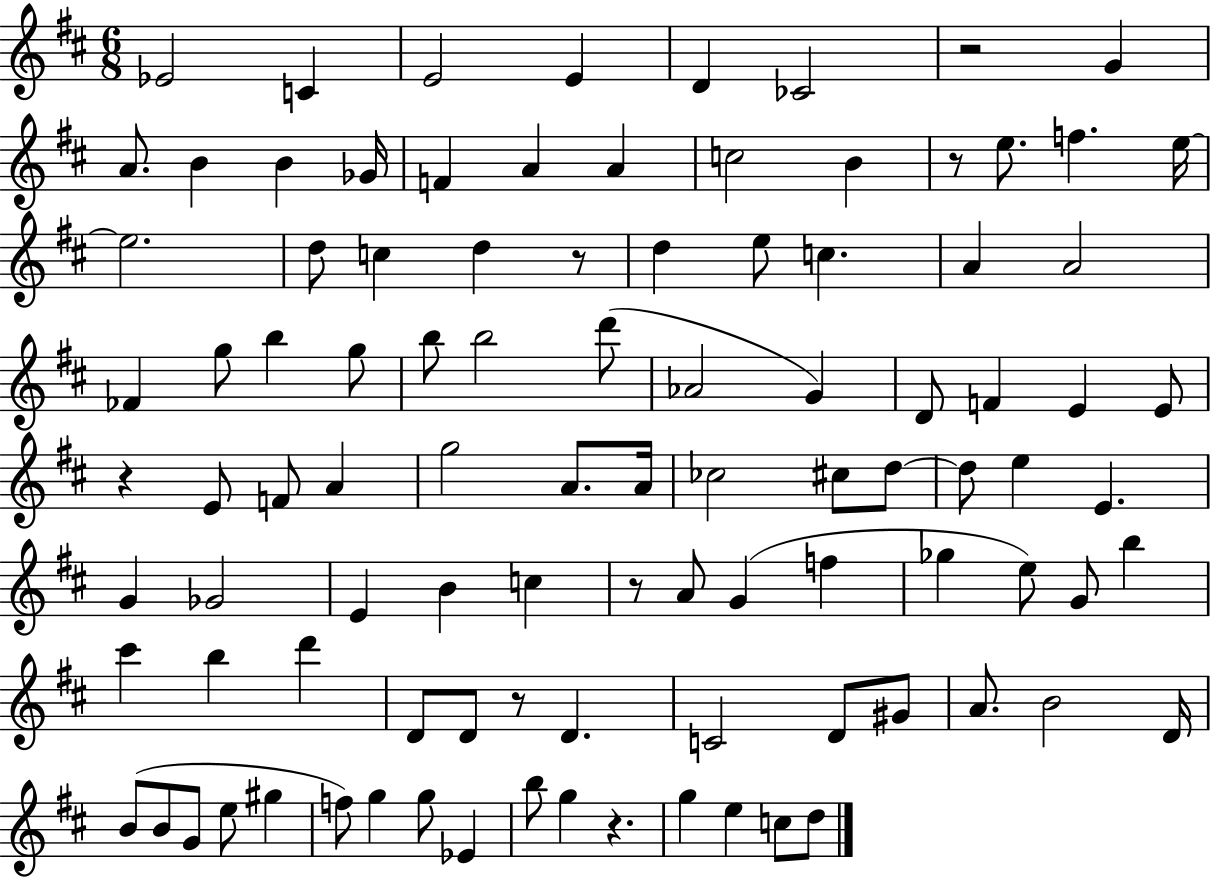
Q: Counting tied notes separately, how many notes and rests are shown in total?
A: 99